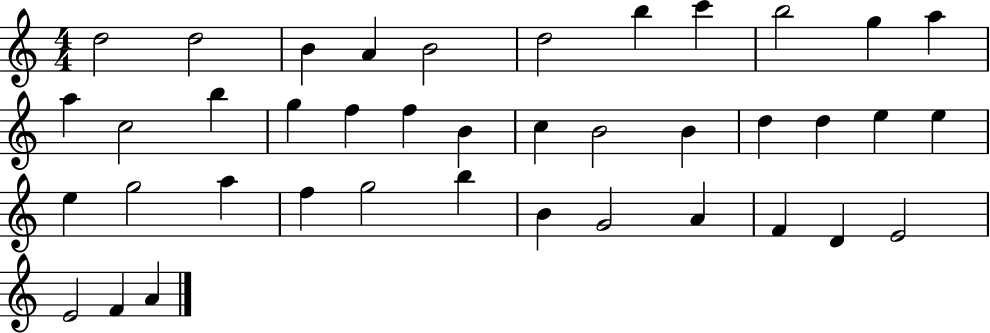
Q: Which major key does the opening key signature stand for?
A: C major